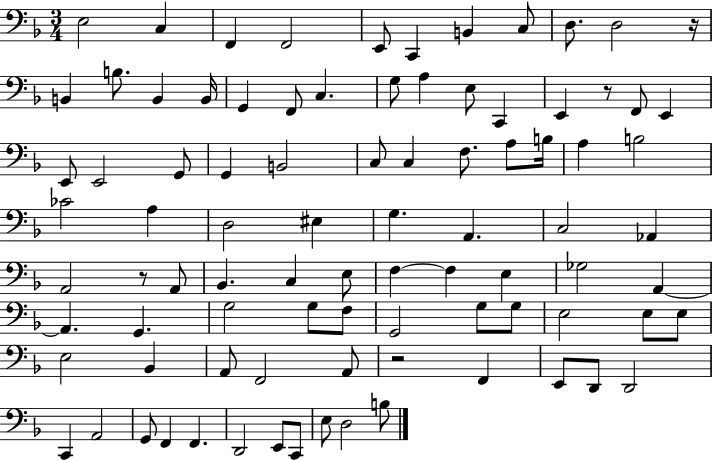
X:1
T:
M:3/4
L:1/8
K:F clef=bass
E,4 C,2 | F,,2 F,,4 | E,, C,,2 =B,,2 C, | D,3/2 D,4 z/2 |
=B,,2 =B,3/2 =B,,2 =B,,/2 | G,,2 F,, C,3 | G, A,2 E, C,,2 | E,,2 z F,, E,,2 |
E,, E,,4 G,, | G,,2 =B,,4 | C, C,2 F,3/2 A, =B,/2 | A,2 =B,4 |
_C4 A,2 | D,4 ^E,2 | G,3 A,,3 | C,4 _A,,2 |
A,,4 z A,, | B,,3 C,2 E, | F,2- F,2 E,2 | _G,4 A,,2- |
A,,3 G,,3 | G,4 G, F, | G,,4 G, G, | E,4 E, E, |
E,4 B,,2 | A,, F,,4 A,, | z4 F,,2 | E,, D,, D,,4 |
C,,2 A,,4 | G,, F,,2 F,,3 | D,,4 E,, C,, | E, D,4 =B, |]